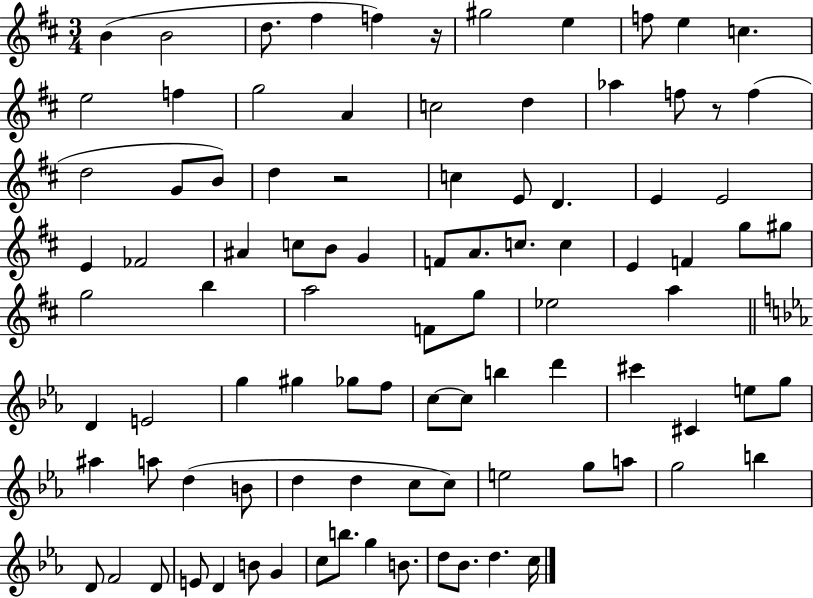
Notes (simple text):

B4/q B4/h D5/e. F#5/q F5/q R/s G#5/h E5/q F5/e E5/q C5/q. E5/h F5/q G5/h A4/q C5/h D5/q Ab5/q F5/e R/e F5/q D5/h G4/e B4/e D5/q R/h C5/q E4/e D4/q. E4/q E4/h E4/q Fb4/h A#4/q C5/e B4/e G4/q F4/e A4/e. C5/e. C5/q E4/q F4/q G5/e G#5/e G5/h B5/q A5/h F4/e G5/e Eb5/h A5/q D4/q E4/h G5/q G#5/q Gb5/e F5/e C5/e C5/e B5/q D6/q C#6/q C#4/q E5/e G5/e A#5/q A5/e D5/q B4/e D5/q D5/q C5/e C5/e E5/h G5/e A5/e G5/h B5/q D4/e F4/h D4/e E4/e D4/q B4/e G4/q C5/e B5/e. G5/q B4/e. D5/e Bb4/e. D5/q. C5/s